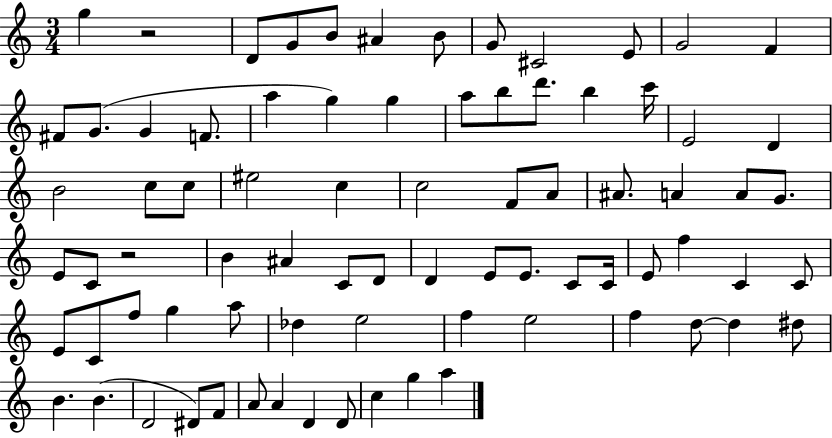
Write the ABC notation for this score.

X:1
T:
M:3/4
L:1/8
K:C
g2 z4 | D G B ^A2 B | G ^C4 E | G4 F2 |
^F (G3/2 G2 =F3/2 | a2 g2) g2 | a b d'3/2 b2 c'/2 | E4 D2 |
B4 c c | ^e4 c2 | c4 F A | ^A3/2 =A2 =A G3/2 |
E C z4 | B2 ^A2 C D | D2 E E3/2 C C/2 | E f2 C2 C |
E C f g2 a | _d2 e4 | f2 e4 | f2 d- d2 ^d |
B3 (B3 | D4 ^D) F | A A2 D2 D | c2 g2 a2 |]